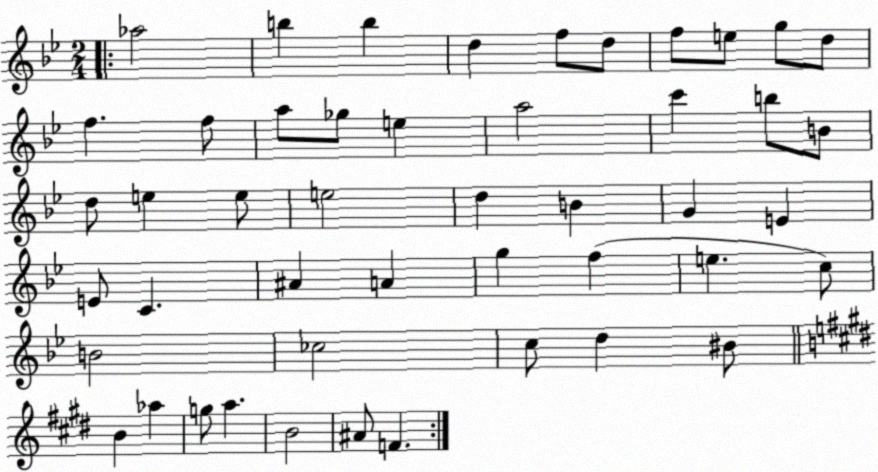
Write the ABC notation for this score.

X:1
T:
M:2/4
L:1/8
K:Bb
|: _a4 | =b2 =b2 | d2 f d | f =e g d |
f3 f | a _g =e2 | a4 | c'2 =b =B |
d =e2 =e | =e4 | d2 =B2 | G2 =E2 |
=E C3 | ^A2 =A2 | g2 (f2 | =e3 c) |
=B4 | _c4 | c d2 ^B ||
K:E
B2 _a2 | =g a3 | B4 | ^A =F3 :|